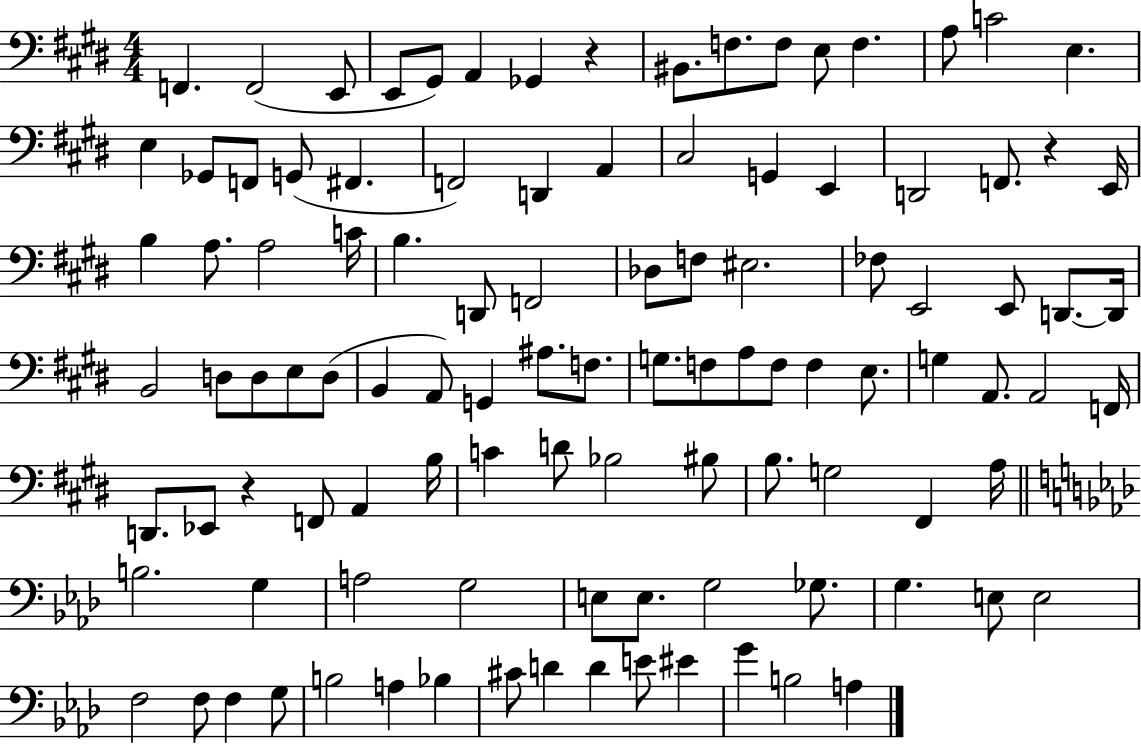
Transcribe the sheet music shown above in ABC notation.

X:1
T:
M:4/4
L:1/8
K:E clef=bass
=F,,3 (=F,,4 E,, | E,, G,,) A,,2 _G,,2 z2 | ^B,,3/2 =F,3/2 =F, E, =F,3 | A, =C4 E,3 |
E,2 _G,, =F,, (=G,, ^F,,3 | =F,,4) =D,,2 A,,2 | C,4 =G,,2 E,,2 | =D,,4 =F,,3/2 z2 E,,/2 |
B,2 A,3/2 A,4 =C/2 | B,3 =D,, =F,,4 | _D, =F, ^E,6 | _F, E,,4 E,, =D,,3/2- =D,,/2 |
B,,4 =D, =D, E, (=D, | B,,2 A,,) =G,,2 ^A,3/2 =F,3/2 | =G,3/2 =F, A, =F, =F,2 E,3/2 | =G,2 A,,3/2 A,,4 =F,,/2 |
=D,,3/2 _E,, z2 =F,, A,,2 B,/2 | =C2 =D _B,4 ^B, | B,3/2 =G,4 F,,2 A,/2 ||
K:Ab clef=bass
=B,6 G,2 | =A,4 G,4 | =E, =E,3/2 G,4 _G,3/2 | G,3 =E, =E,4 |
F,4 F, F,2 G, | =B,4 =A,2 _B,2 | ^C =D2 =D2 =E ^E2 | G2 =B,4 =A,2 |]